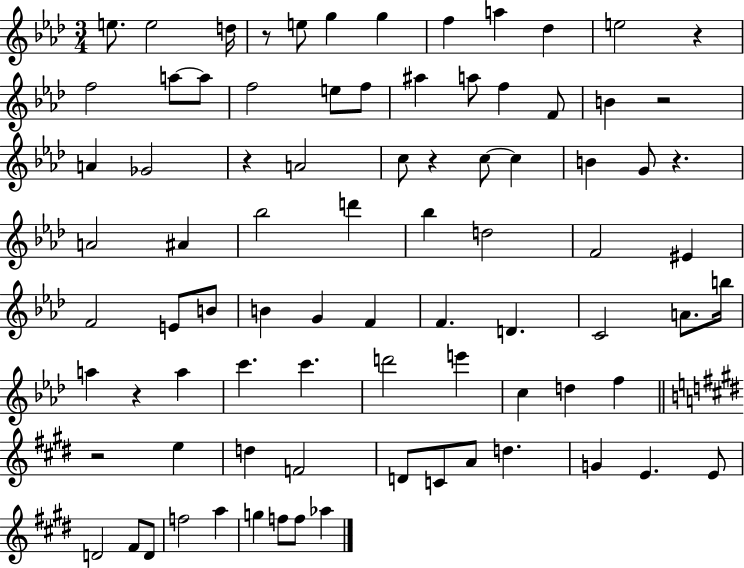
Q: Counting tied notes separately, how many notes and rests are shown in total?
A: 84